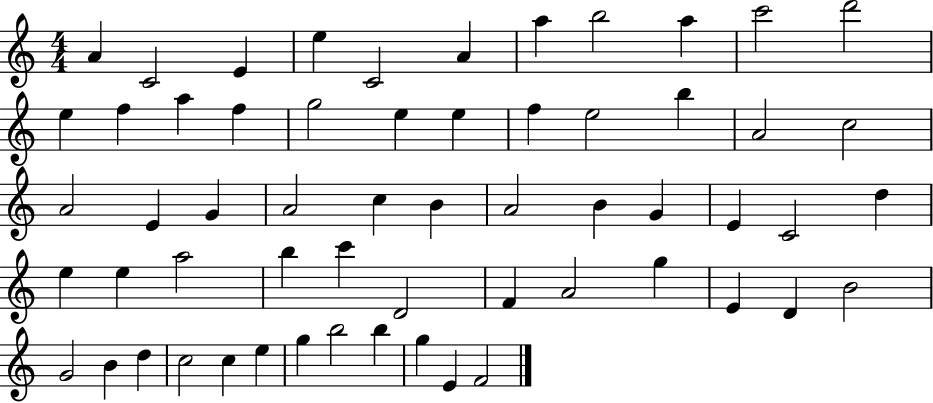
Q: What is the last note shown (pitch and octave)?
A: F4